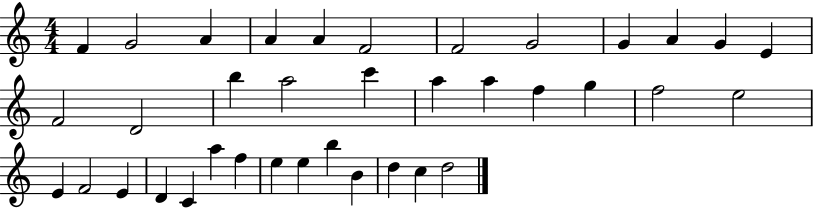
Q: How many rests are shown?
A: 0